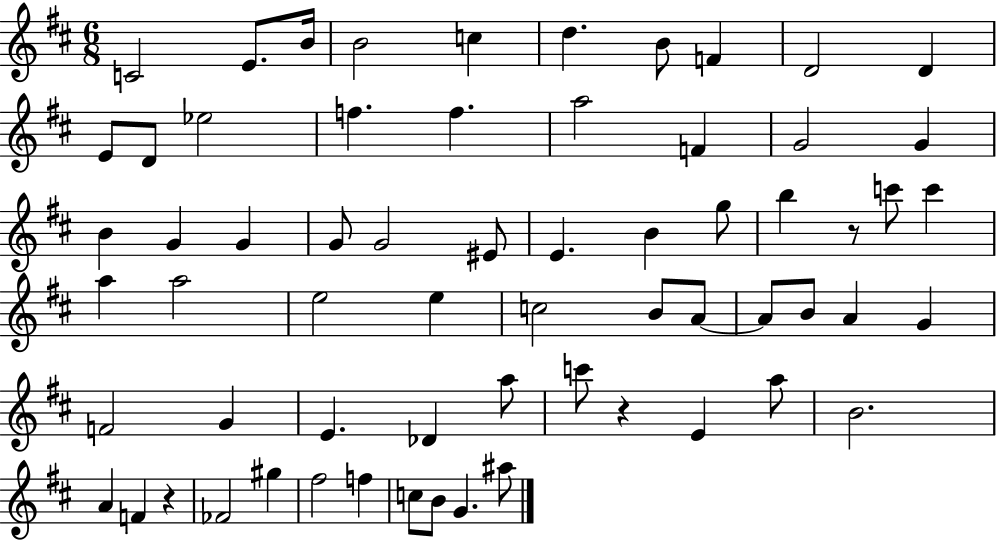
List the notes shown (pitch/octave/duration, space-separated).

C4/h E4/e. B4/s B4/h C5/q D5/q. B4/e F4/q D4/h D4/q E4/e D4/e Eb5/h F5/q. F5/q. A5/h F4/q G4/h G4/q B4/q G4/q G4/q G4/e G4/h E#4/e E4/q. B4/q G5/e B5/q R/e C6/e C6/q A5/q A5/h E5/h E5/q C5/h B4/e A4/e A4/e B4/e A4/q G4/q F4/h G4/q E4/q. Db4/q A5/e C6/e R/q E4/q A5/e B4/h. A4/q F4/q R/q Fb4/h G#5/q F#5/h F5/q C5/e B4/e G4/q. A#5/e